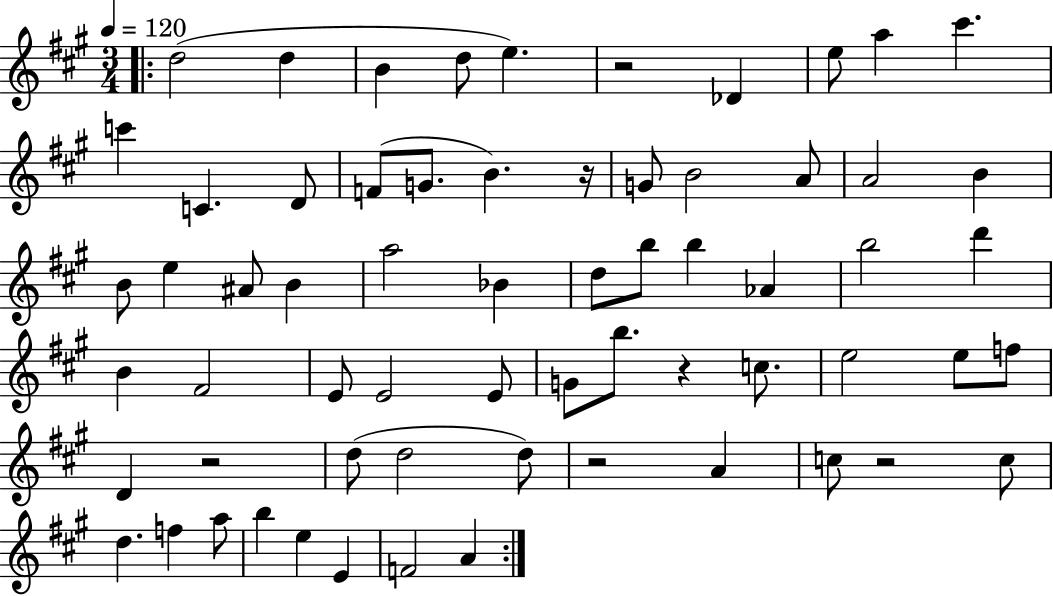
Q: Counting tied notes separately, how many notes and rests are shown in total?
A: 64